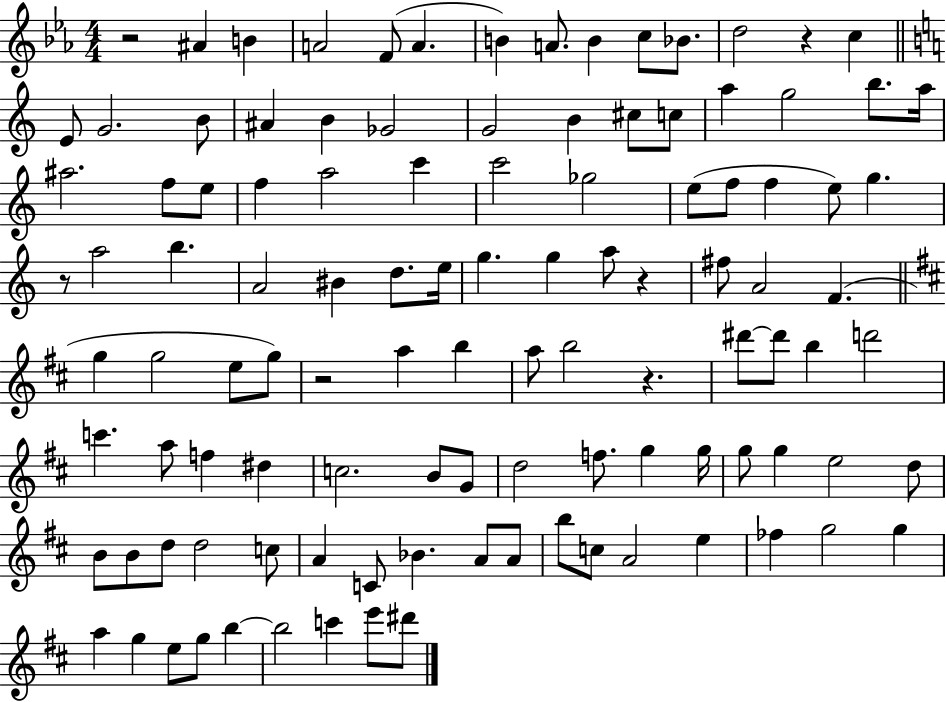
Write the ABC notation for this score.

X:1
T:
M:4/4
L:1/8
K:Eb
z4 ^A2 =B2 | =A4 (F =A3 | =B2) =A3/2 =B2 c _B3/2 | d4 z2 c2 ||
K:C
E G6 B | ^A2 B2 _G4 | G4 B2 ^c =c | a2 g4 b3/2 a/2 |
^a6 f e | f2 a4 c'2 | c'4 _g4 | (e f f2 e) g3 |
z a4 b3 | A4 ^B2 d3/2 e/2 | g3 g2 a z2 | ^f A4 (=F3 ||
K:Bm
g2 g4 e g) | z4 a2 b2 | a b4 z3 | ^d'- ^d' b2 =d'4 |
=c'3 a =f2 ^d2 | =c6 B G | d4 =f3/2 g2 g/2 | g g2 e4 d |
B B d d4 =c | A2 =C _B3 A A | b =c A4 e2 | _f2 g4 g2 |
a2 g2 e g b2- | b4 =c'2 e' ^d' |]